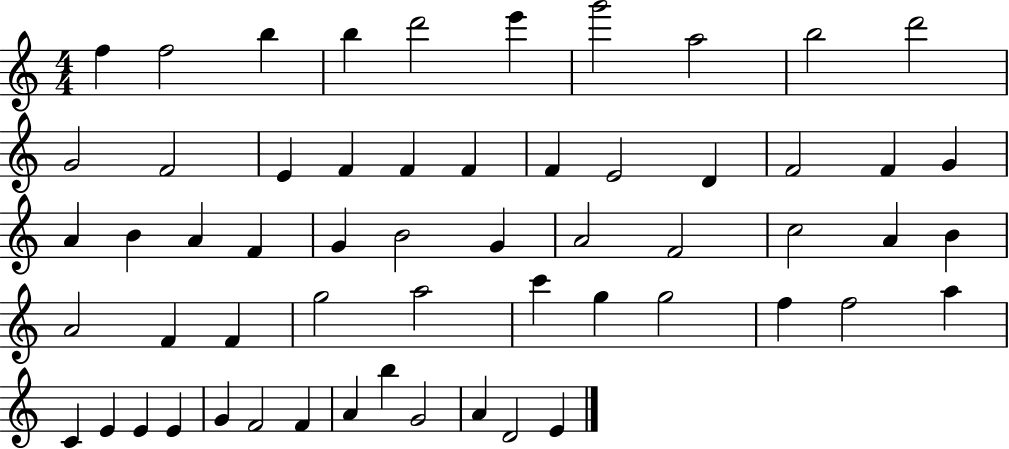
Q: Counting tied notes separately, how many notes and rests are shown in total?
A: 58